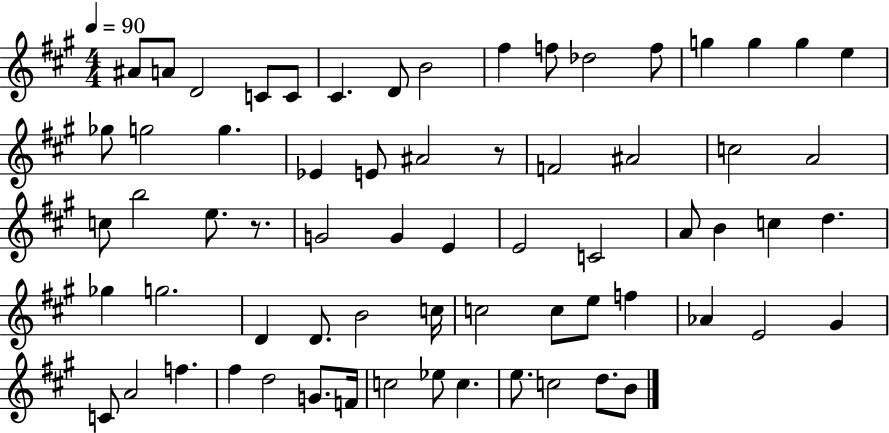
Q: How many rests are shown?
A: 2